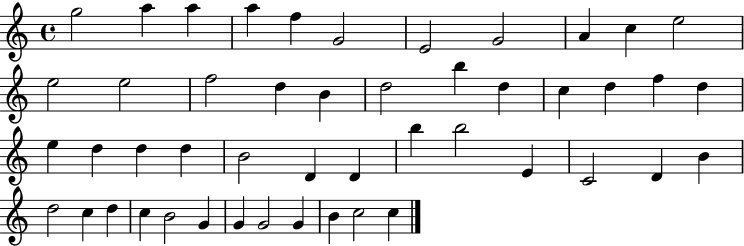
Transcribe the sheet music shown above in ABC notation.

X:1
T:
M:C
L:1/8
K:C
g4 a2 a2 | a2 f2 G4 | E4 G4 | A2 c2 e4 |
e4 e4 | f4 d2 B2 | d4 b2 d2 | c2 d2 f2 d2 |
e2 d2 d2 d2 | B4 D2 D2 | b2 b4 E2 | C4 D2 B2 |
d4 c2 d2 | c2 B4 G2 | G2 G4 G2 | B2 c4 c2 |]